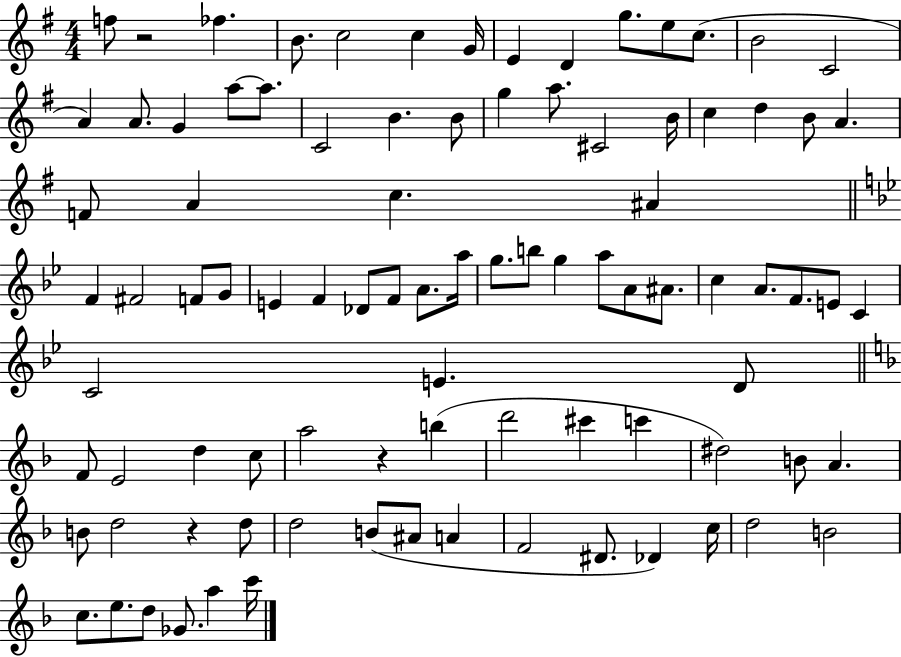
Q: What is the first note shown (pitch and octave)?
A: F5